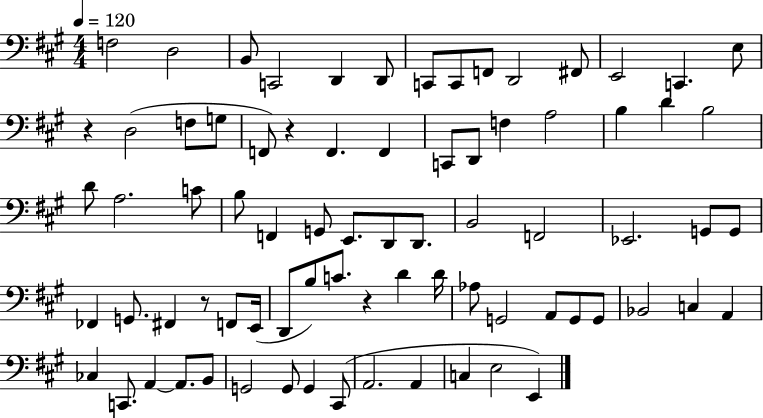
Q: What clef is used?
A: bass